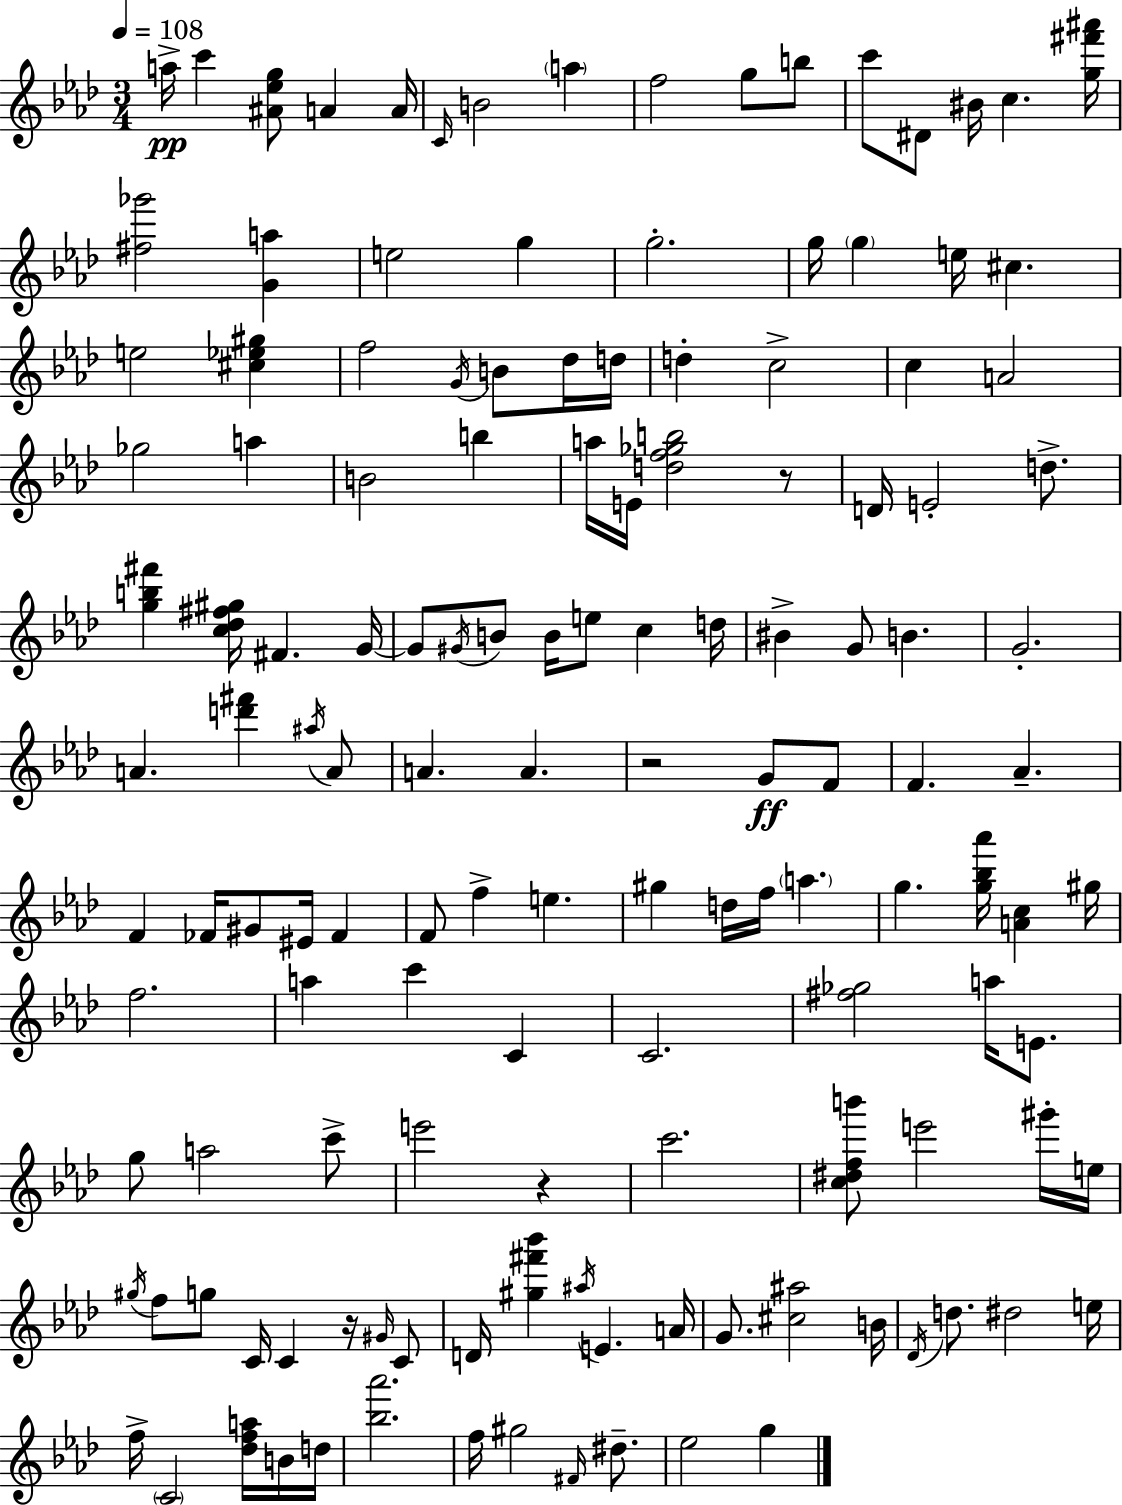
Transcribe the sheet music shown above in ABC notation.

X:1
T:
M:3/4
L:1/8
Q:1/4=108
K:Ab
!pp!!accent!=a/2 c'2 [^Aeg] =A2 =A/2 | {C/2} =B4 =a2 | f4 g =b | c' ^D ^B/2 c3 [g^f'^a']/2 |
[^f_g']4 [=G=a]2 | =e4 g2 | .g6 | g/2 g2 =e/2 ^c3 |
=e4 [^c_e^g]2 | f4 {/G/2} =B d/2 =d/2 | .=d2 !accent!c4 | c2 =A4 |
_g4 =a2 | =B4 =b2 | =a/2 =E/2 [=df_g=b]4 z | =D/2 .=E4 !accent!=d3/2 |
[g=b^f']2 [cd^f^g]/2 ^F3 =G/2- | G {/^G/2} =B =B/2 =e c2 =d/2 | !accent!^B2 G =B3 | .G6 |
=A3 [=d'^f']2 {/^a/2} =A | =A3 =A3 | z4 !ff!G F | F3 !tenuto!A3 |
F2 _F/2 ^G ^E/2 _F2 | F !accent!f2 =e3 | ^g2 =d/2 f/2 =a3 | g3 [gba']/2 [=Ac]2 ^g/2 |
f6 | =a2 c'2 C2 | C6 | [^f_g]4 =a/2 =E3/2 |
g =a4 !accent!c' | =e'4 z2 | c'6 | [c^df=b'] =e'4 .^g'/2 =e/2 |
{/^g/2} f =g C/2 C2 z/2 {^G/2} C | =D/2 [^g^f'b']2 {/^a/2} =E3 =A/2 | G3/2 [^c^a]4 =B/2 | {/D/2} =d3/2 ^d4 =e/2 |
!accent!f/2 C4 [df=a]/2 =B/2 =d/2 | [ba']6 | f/2 ^g4 {^F/2} !tenuto!^d3/2 | e4 g2 |]